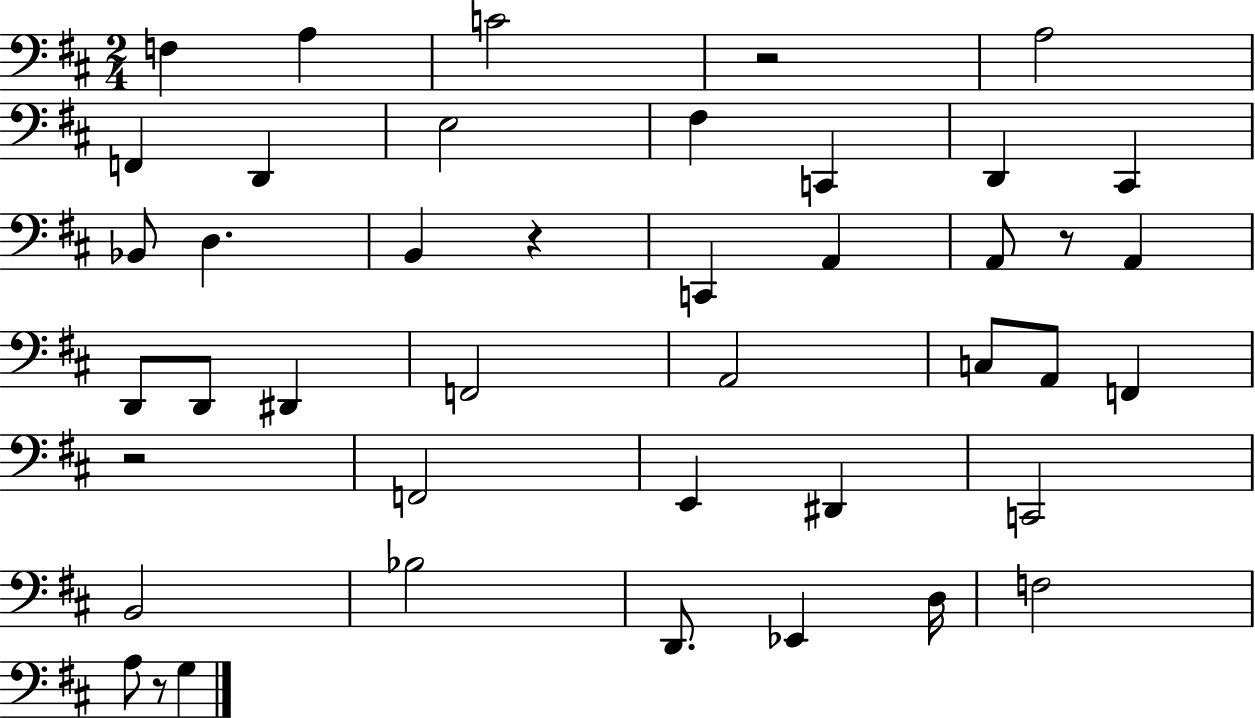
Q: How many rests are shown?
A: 5